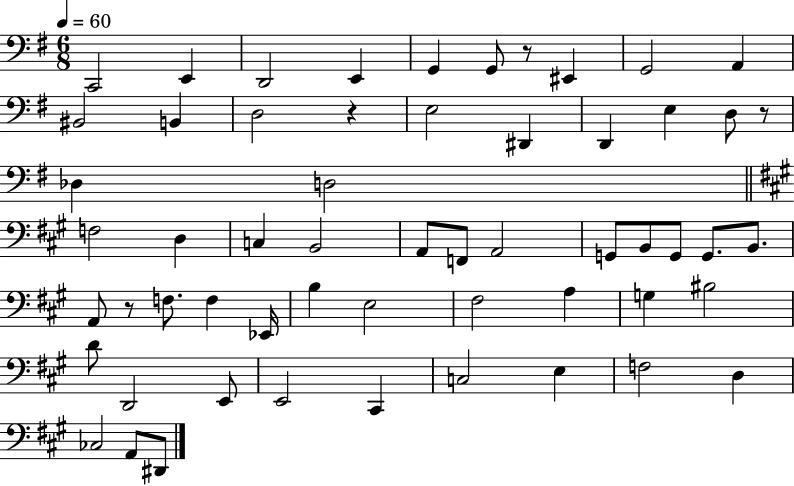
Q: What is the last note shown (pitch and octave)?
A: D#2